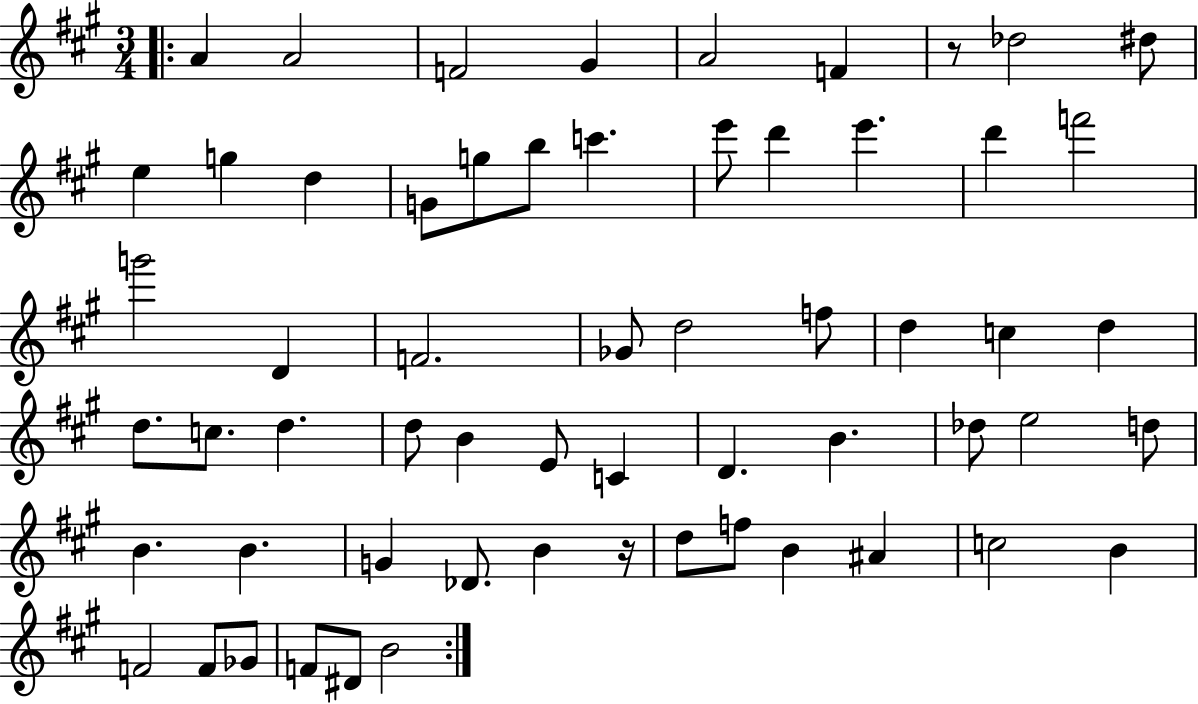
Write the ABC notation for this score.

X:1
T:
M:3/4
L:1/8
K:A
|: A2 A4 | =F4 G2 | A4 =F2 | z _d4 ^d |
e2 =g2 d2 | =G =g b =c'3 | e' d'2 e'3 | d'2 =f'4 |
=g'4 D2 | =F6 | _G d4 =f | d2 =c2 d2 |
d3/2 =c3/2 d3 | d B2 E =C2 | D3 B3 | _d e4 =d |
B3 B3 | =G2 _D3/2 B2 z/2 | d =f B2 ^A2 | =c4 B2 |
=F4 =F _G | =F ^D B4 :|